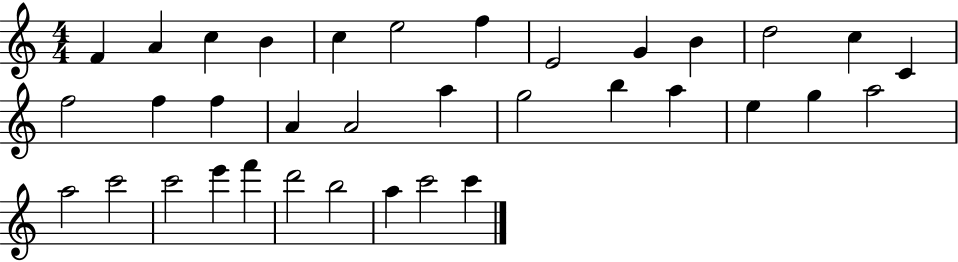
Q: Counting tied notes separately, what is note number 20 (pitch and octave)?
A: G5